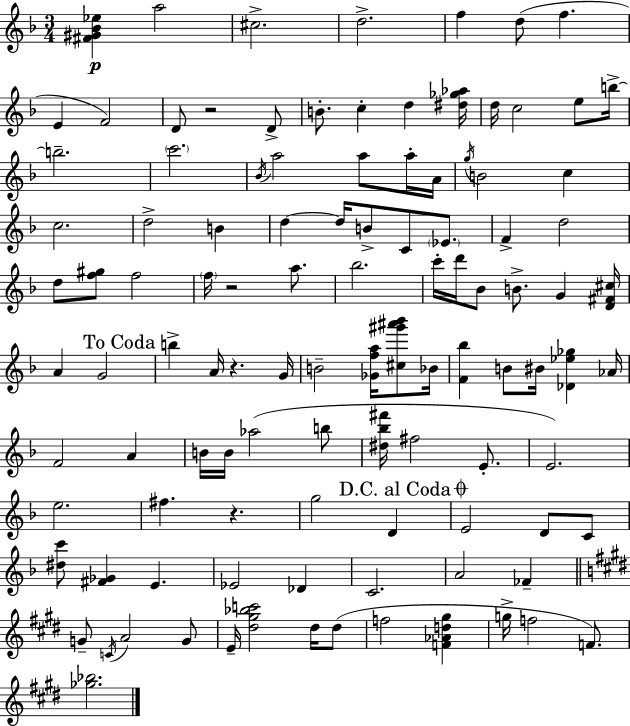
{
  \clef treble
  \numericTimeSignature
  \time 3/4
  \key d \minor
  <fis' gis' bes' ees''>4\p a''2 | cis''2.-> | d''2.-> | f''4 d''8( f''4. | \break e'4 f'2) | d'8 r2 d'8-> | b'8.-. c''4-. d''4 <dis'' ges'' aes''>16 | d''16 c''2 e''8 b''16->~ | \break b''2.-- | \parenthesize c'''2. | \acciaccatura { bes'16 } a''2 a''8 a''16-. a'16 | \acciaccatura { g''16 } b'2 c''4 | \break c''2. | d''2-> b'4 | d''4~ d''16 b'8-> c'8 \parenthesize ees'8. | f'4-> d''2 | \break d''8 <f'' gis''>8 f''2 | \parenthesize f''16 r2 a''8. | bes''2. | c'''16-. d'''16 bes'8 b'8.-> g'4 <d' fis' cis''>16 | \break a'4 g'2 | \once \override Score.RehearsalMark.break-visibility = #begin-of-line-invisible \once \override Score.RehearsalMark.self-alignment-X = #RIGHT \mark "To Coda" b''4-> a'16 r4. g'16 | b'2-- <ges' f'' a''>16 <cis'' gis''' ais''' bes'''>8 bes'16 | <f' bes''>4 b'8 bis'16 <des' ees'' ges''>4 aes'16 | \break f'2 a'4 | b'16 b'16 aes''2( b''8 | <dis'' bes'' fis'''>16 fis''2 e'8.-. | e'2.) | \break e''2. | fis''4. r4. | g''2 d'4 | \once \override Score.RehearsalMark.break-visibility = #begin-of-line-invisible \once \override Score.RehearsalMark.self-alignment-X = #RIGHT \mark "D.C. al Coda" <>^\markup { \musicglyph "scripts.coda" } e'2 d'8 c'8 | \break <dis'' c'''>8 <fis' ges'>4 e'4. | ees'2 des'4 | c'2. | a'2 fes'4-- | \break \bar "||" \break \key e \major g'8-- \acciaccatura { c'16 } a'2 g'8 | e'16-- <dis'' gis'' bes'' c'''>2 dis''16 dis''8( | f''2 <f' aes' d'' gis''>4 | g''16-> f''2 f'8.) | \break <ges'' bes''>2. | \bar "|."
}